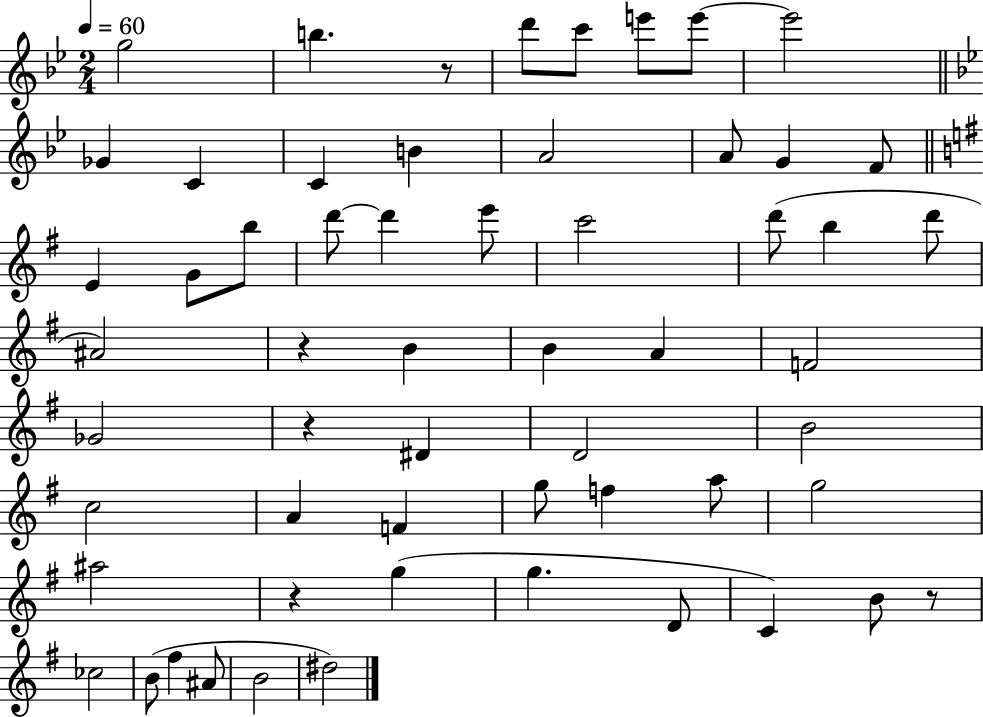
{
  \clef treble
  \numericTimeSignature
  \time 2/4
  \key bes \major
  \tempo 4 = 60
  g''2 | b''4. r8 | d'''8 c'''8 e'''8 e'''8~ | e'''2 | \break \bar "||" \break \key bes \major ges'4 c'4 | c'4 b'4 | a'2 | a'8 g'4 f'8 | \break \bar "||" \break \key e \minor e'4 g'8 b''8 | d'''8~ d'''4 e'''8 | c'''2 | d'''8( b''4 d'''8 | \break ais'2) | r4 b'4 | b'4 a'4 | f'2 | \break ges'2 | r4 dis'4 | d'2 | b'2 | \break c''2 | a'4 f'4 | g''8 f''4 a''8 | g''2 | \break ais''2 | r4 g''4( | g''4. d'8 | c'4) b'8 r8 | \break ces''2 | b'8( fis''4 ais'8 | b'2 | dis''2) | \break \bar "|."
}